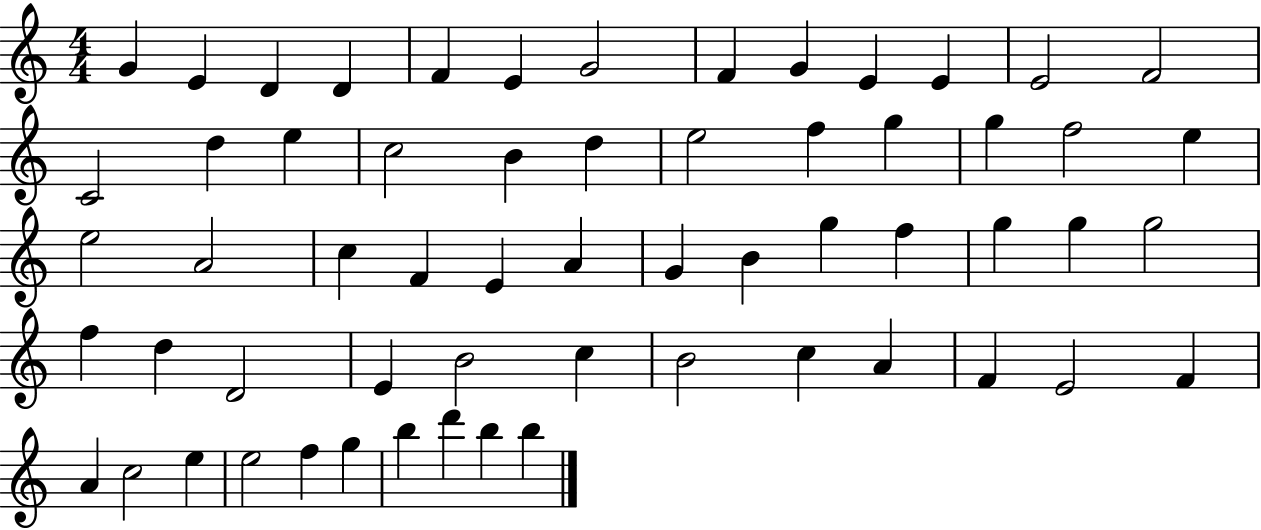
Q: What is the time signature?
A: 4/4